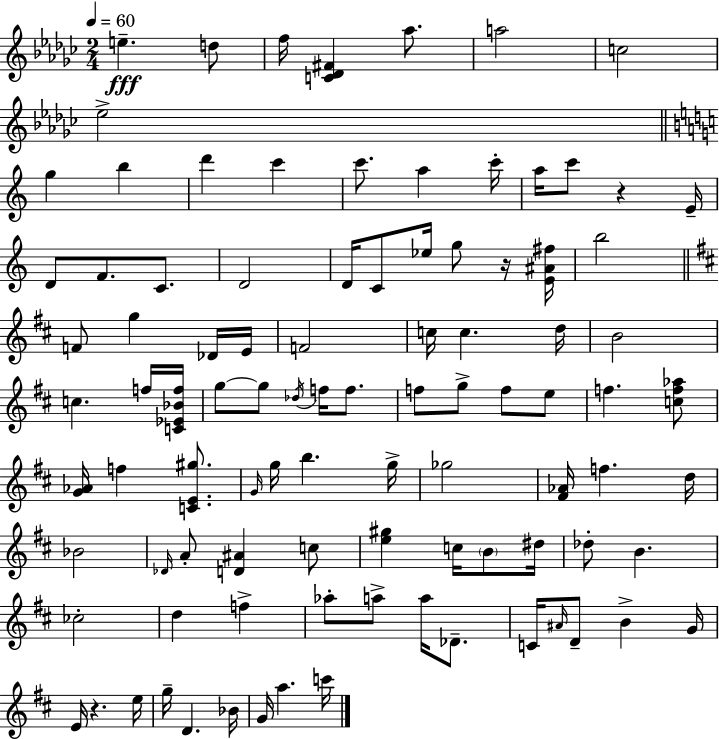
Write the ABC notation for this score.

X:1
T:
M:2/4
L:1/8
Q:1/4=60
K:Ebm
!fff!!tenuto!=e3 =d | f/2 [=CD^F]2 a3/2 | =a4 | =c4 |
!accent!e4 ||
K:C
g2 b2 | d'2 c'2 | c'3/2 a2 .c'/2 | a/2 c' z2 !tenuto!E/2 |
D F3/2 C3/2 | D4 | D/2 C _e/2 g z/2 [=E^A^f]/2 | b4 ||
K:D
=F g2 _D/2 E/2 | =F4 | =c/2 =c3 d/2 | B4 |
=c3 =f/2 [=C_E_B=f]/2 | g- g {/_d/2} =f/2 =f3/2 | =f !accent!g =f e | =f3 [=c=f_a] |
[G_A]/2 =f2 [=CE^g]3/2 | {G/2} g/2 b3 !accent!g/2 | _g4 | [F_A]/2 =f3 d/2 |
_B4 | {_D/2} .A [=D^A]2 =c | [e^g]2 =c/2 B ^d/2 | ._d B3 |
._c4 | d2 !accent!=f2 | ._a !accent!=a =a/2 !tenuto!_D3/2 | =C/2 {^A/2} !tenuto!D !accent!B2 G/2 |
E/2 z3 e/2 | !tenuto!g/2 D3 _B/2 | G/2 a3 =c'/2 |]